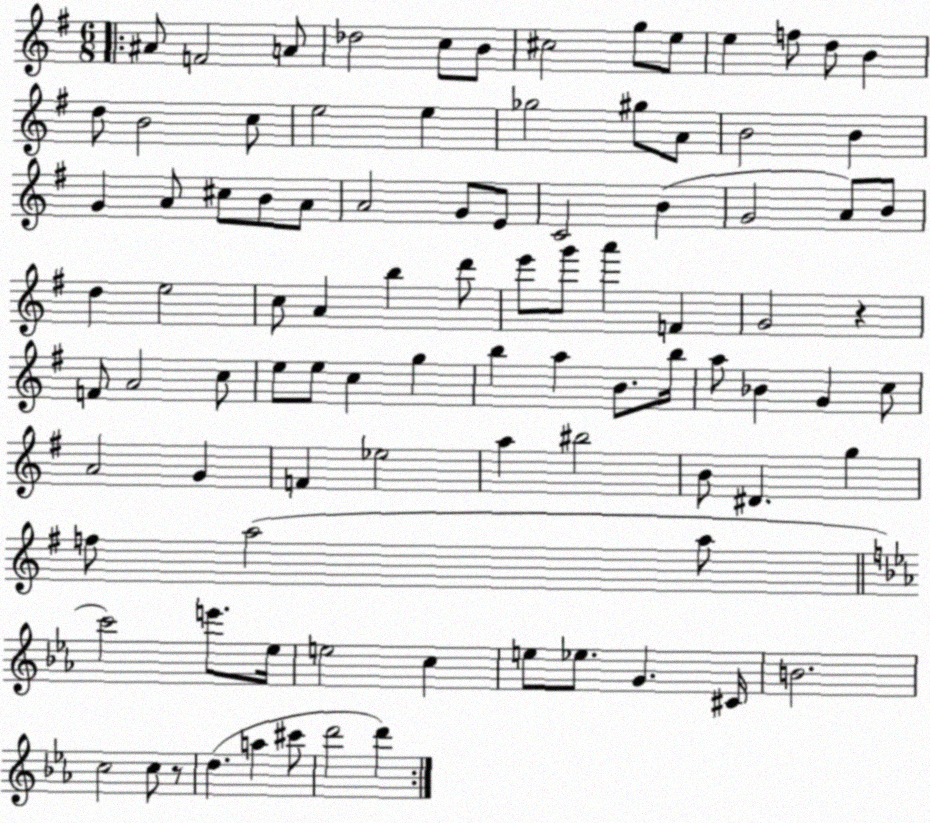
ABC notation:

X:1
T:
M:6/8
L:1/8
K:G
|: ^A =F4 =A | _d4 c B | ^c4 g e | e2 =f d B2 |
d B4 c | e4 e2 | _g4 ^g A | B4 B2 |
G2 A ^c B A | A4 G E | C4 (B2 | G4 A) B |
d2 e4 | c A2 b2 d' | e' g' a'2 =F2 | G4 z2 |
=F A4 c | e e c2 g2 | b2 a2 B3/2 b/2 | a _B2 G2 c |
A4 G2 | =F2 _e4 | a2 ^b4 | B ^D3 g2 |
=f (a4 a ||
K:Cm
c'4) =e'3/2 _e/2 | =e4 c2 | =e _e3/2 G3 ^C/2 | =B6 |
c4 c z | (d3 =a2 ^c' | d'4 d'2) :|